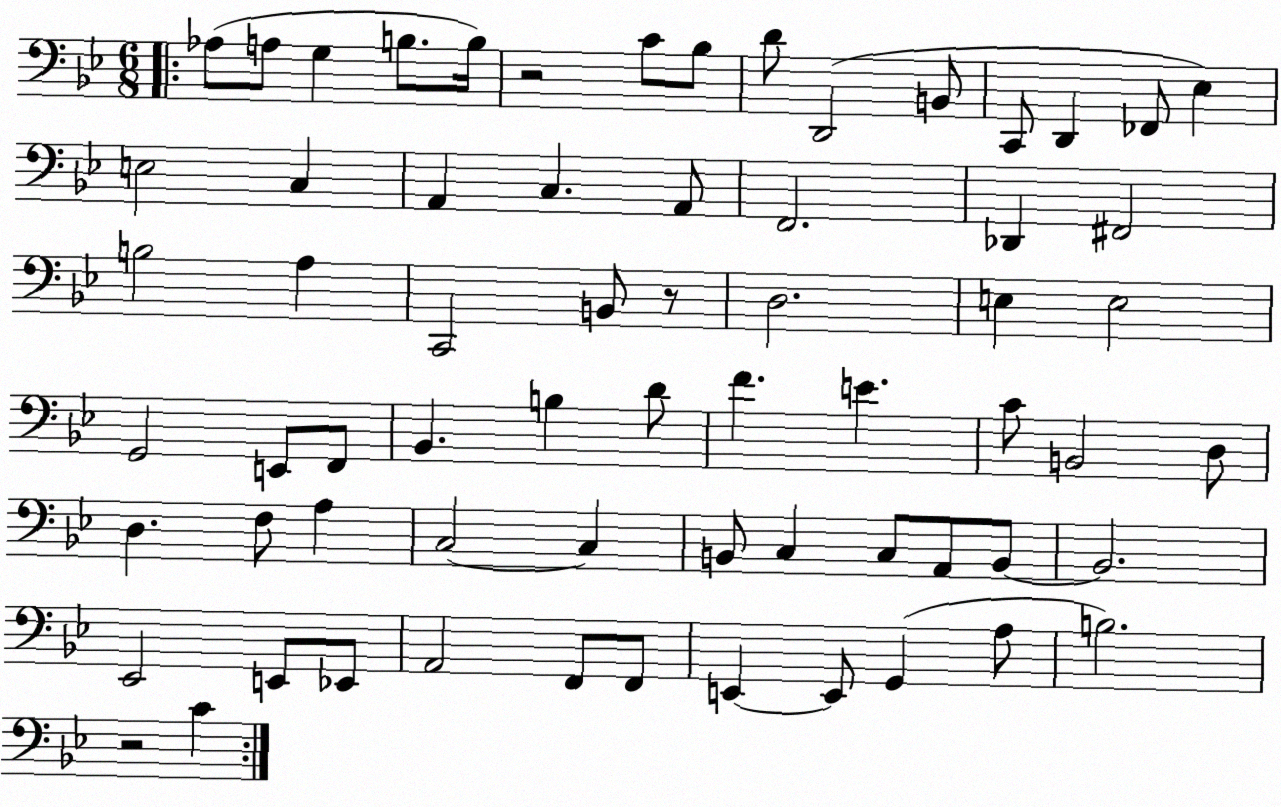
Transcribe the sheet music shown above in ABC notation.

X:1
T:
M:6/8
L:1/8
K:Bb clef=bass
|: (_A, =A, G,2 =B,3/2 =B,/2) | z4 C B, | D (D,,4 =B,, | C,, D,,2 _F,, E,2) |
=E,4 C,2 | A,,2 C,3 A,, | F,,6 | _D,,2 ^F,,4 |
=B,4 A,2 | C,,4 =B,, z | D,6 | =E,2 =E,4 |
G,,4 =E,, F,, | B,,3 =B,2 D | F3 =E3 | C =B,,4 D, |
D,3 F, A,2 | C,4- C,2 | =B,, C,2 C, A,, =B,,- | =B,,6 |
E,,4 =E,, _E,, | A,,4 F,, F,, | =E,,2- =E,, (G,,2 A, | =B,6) |
z4 C2 :|